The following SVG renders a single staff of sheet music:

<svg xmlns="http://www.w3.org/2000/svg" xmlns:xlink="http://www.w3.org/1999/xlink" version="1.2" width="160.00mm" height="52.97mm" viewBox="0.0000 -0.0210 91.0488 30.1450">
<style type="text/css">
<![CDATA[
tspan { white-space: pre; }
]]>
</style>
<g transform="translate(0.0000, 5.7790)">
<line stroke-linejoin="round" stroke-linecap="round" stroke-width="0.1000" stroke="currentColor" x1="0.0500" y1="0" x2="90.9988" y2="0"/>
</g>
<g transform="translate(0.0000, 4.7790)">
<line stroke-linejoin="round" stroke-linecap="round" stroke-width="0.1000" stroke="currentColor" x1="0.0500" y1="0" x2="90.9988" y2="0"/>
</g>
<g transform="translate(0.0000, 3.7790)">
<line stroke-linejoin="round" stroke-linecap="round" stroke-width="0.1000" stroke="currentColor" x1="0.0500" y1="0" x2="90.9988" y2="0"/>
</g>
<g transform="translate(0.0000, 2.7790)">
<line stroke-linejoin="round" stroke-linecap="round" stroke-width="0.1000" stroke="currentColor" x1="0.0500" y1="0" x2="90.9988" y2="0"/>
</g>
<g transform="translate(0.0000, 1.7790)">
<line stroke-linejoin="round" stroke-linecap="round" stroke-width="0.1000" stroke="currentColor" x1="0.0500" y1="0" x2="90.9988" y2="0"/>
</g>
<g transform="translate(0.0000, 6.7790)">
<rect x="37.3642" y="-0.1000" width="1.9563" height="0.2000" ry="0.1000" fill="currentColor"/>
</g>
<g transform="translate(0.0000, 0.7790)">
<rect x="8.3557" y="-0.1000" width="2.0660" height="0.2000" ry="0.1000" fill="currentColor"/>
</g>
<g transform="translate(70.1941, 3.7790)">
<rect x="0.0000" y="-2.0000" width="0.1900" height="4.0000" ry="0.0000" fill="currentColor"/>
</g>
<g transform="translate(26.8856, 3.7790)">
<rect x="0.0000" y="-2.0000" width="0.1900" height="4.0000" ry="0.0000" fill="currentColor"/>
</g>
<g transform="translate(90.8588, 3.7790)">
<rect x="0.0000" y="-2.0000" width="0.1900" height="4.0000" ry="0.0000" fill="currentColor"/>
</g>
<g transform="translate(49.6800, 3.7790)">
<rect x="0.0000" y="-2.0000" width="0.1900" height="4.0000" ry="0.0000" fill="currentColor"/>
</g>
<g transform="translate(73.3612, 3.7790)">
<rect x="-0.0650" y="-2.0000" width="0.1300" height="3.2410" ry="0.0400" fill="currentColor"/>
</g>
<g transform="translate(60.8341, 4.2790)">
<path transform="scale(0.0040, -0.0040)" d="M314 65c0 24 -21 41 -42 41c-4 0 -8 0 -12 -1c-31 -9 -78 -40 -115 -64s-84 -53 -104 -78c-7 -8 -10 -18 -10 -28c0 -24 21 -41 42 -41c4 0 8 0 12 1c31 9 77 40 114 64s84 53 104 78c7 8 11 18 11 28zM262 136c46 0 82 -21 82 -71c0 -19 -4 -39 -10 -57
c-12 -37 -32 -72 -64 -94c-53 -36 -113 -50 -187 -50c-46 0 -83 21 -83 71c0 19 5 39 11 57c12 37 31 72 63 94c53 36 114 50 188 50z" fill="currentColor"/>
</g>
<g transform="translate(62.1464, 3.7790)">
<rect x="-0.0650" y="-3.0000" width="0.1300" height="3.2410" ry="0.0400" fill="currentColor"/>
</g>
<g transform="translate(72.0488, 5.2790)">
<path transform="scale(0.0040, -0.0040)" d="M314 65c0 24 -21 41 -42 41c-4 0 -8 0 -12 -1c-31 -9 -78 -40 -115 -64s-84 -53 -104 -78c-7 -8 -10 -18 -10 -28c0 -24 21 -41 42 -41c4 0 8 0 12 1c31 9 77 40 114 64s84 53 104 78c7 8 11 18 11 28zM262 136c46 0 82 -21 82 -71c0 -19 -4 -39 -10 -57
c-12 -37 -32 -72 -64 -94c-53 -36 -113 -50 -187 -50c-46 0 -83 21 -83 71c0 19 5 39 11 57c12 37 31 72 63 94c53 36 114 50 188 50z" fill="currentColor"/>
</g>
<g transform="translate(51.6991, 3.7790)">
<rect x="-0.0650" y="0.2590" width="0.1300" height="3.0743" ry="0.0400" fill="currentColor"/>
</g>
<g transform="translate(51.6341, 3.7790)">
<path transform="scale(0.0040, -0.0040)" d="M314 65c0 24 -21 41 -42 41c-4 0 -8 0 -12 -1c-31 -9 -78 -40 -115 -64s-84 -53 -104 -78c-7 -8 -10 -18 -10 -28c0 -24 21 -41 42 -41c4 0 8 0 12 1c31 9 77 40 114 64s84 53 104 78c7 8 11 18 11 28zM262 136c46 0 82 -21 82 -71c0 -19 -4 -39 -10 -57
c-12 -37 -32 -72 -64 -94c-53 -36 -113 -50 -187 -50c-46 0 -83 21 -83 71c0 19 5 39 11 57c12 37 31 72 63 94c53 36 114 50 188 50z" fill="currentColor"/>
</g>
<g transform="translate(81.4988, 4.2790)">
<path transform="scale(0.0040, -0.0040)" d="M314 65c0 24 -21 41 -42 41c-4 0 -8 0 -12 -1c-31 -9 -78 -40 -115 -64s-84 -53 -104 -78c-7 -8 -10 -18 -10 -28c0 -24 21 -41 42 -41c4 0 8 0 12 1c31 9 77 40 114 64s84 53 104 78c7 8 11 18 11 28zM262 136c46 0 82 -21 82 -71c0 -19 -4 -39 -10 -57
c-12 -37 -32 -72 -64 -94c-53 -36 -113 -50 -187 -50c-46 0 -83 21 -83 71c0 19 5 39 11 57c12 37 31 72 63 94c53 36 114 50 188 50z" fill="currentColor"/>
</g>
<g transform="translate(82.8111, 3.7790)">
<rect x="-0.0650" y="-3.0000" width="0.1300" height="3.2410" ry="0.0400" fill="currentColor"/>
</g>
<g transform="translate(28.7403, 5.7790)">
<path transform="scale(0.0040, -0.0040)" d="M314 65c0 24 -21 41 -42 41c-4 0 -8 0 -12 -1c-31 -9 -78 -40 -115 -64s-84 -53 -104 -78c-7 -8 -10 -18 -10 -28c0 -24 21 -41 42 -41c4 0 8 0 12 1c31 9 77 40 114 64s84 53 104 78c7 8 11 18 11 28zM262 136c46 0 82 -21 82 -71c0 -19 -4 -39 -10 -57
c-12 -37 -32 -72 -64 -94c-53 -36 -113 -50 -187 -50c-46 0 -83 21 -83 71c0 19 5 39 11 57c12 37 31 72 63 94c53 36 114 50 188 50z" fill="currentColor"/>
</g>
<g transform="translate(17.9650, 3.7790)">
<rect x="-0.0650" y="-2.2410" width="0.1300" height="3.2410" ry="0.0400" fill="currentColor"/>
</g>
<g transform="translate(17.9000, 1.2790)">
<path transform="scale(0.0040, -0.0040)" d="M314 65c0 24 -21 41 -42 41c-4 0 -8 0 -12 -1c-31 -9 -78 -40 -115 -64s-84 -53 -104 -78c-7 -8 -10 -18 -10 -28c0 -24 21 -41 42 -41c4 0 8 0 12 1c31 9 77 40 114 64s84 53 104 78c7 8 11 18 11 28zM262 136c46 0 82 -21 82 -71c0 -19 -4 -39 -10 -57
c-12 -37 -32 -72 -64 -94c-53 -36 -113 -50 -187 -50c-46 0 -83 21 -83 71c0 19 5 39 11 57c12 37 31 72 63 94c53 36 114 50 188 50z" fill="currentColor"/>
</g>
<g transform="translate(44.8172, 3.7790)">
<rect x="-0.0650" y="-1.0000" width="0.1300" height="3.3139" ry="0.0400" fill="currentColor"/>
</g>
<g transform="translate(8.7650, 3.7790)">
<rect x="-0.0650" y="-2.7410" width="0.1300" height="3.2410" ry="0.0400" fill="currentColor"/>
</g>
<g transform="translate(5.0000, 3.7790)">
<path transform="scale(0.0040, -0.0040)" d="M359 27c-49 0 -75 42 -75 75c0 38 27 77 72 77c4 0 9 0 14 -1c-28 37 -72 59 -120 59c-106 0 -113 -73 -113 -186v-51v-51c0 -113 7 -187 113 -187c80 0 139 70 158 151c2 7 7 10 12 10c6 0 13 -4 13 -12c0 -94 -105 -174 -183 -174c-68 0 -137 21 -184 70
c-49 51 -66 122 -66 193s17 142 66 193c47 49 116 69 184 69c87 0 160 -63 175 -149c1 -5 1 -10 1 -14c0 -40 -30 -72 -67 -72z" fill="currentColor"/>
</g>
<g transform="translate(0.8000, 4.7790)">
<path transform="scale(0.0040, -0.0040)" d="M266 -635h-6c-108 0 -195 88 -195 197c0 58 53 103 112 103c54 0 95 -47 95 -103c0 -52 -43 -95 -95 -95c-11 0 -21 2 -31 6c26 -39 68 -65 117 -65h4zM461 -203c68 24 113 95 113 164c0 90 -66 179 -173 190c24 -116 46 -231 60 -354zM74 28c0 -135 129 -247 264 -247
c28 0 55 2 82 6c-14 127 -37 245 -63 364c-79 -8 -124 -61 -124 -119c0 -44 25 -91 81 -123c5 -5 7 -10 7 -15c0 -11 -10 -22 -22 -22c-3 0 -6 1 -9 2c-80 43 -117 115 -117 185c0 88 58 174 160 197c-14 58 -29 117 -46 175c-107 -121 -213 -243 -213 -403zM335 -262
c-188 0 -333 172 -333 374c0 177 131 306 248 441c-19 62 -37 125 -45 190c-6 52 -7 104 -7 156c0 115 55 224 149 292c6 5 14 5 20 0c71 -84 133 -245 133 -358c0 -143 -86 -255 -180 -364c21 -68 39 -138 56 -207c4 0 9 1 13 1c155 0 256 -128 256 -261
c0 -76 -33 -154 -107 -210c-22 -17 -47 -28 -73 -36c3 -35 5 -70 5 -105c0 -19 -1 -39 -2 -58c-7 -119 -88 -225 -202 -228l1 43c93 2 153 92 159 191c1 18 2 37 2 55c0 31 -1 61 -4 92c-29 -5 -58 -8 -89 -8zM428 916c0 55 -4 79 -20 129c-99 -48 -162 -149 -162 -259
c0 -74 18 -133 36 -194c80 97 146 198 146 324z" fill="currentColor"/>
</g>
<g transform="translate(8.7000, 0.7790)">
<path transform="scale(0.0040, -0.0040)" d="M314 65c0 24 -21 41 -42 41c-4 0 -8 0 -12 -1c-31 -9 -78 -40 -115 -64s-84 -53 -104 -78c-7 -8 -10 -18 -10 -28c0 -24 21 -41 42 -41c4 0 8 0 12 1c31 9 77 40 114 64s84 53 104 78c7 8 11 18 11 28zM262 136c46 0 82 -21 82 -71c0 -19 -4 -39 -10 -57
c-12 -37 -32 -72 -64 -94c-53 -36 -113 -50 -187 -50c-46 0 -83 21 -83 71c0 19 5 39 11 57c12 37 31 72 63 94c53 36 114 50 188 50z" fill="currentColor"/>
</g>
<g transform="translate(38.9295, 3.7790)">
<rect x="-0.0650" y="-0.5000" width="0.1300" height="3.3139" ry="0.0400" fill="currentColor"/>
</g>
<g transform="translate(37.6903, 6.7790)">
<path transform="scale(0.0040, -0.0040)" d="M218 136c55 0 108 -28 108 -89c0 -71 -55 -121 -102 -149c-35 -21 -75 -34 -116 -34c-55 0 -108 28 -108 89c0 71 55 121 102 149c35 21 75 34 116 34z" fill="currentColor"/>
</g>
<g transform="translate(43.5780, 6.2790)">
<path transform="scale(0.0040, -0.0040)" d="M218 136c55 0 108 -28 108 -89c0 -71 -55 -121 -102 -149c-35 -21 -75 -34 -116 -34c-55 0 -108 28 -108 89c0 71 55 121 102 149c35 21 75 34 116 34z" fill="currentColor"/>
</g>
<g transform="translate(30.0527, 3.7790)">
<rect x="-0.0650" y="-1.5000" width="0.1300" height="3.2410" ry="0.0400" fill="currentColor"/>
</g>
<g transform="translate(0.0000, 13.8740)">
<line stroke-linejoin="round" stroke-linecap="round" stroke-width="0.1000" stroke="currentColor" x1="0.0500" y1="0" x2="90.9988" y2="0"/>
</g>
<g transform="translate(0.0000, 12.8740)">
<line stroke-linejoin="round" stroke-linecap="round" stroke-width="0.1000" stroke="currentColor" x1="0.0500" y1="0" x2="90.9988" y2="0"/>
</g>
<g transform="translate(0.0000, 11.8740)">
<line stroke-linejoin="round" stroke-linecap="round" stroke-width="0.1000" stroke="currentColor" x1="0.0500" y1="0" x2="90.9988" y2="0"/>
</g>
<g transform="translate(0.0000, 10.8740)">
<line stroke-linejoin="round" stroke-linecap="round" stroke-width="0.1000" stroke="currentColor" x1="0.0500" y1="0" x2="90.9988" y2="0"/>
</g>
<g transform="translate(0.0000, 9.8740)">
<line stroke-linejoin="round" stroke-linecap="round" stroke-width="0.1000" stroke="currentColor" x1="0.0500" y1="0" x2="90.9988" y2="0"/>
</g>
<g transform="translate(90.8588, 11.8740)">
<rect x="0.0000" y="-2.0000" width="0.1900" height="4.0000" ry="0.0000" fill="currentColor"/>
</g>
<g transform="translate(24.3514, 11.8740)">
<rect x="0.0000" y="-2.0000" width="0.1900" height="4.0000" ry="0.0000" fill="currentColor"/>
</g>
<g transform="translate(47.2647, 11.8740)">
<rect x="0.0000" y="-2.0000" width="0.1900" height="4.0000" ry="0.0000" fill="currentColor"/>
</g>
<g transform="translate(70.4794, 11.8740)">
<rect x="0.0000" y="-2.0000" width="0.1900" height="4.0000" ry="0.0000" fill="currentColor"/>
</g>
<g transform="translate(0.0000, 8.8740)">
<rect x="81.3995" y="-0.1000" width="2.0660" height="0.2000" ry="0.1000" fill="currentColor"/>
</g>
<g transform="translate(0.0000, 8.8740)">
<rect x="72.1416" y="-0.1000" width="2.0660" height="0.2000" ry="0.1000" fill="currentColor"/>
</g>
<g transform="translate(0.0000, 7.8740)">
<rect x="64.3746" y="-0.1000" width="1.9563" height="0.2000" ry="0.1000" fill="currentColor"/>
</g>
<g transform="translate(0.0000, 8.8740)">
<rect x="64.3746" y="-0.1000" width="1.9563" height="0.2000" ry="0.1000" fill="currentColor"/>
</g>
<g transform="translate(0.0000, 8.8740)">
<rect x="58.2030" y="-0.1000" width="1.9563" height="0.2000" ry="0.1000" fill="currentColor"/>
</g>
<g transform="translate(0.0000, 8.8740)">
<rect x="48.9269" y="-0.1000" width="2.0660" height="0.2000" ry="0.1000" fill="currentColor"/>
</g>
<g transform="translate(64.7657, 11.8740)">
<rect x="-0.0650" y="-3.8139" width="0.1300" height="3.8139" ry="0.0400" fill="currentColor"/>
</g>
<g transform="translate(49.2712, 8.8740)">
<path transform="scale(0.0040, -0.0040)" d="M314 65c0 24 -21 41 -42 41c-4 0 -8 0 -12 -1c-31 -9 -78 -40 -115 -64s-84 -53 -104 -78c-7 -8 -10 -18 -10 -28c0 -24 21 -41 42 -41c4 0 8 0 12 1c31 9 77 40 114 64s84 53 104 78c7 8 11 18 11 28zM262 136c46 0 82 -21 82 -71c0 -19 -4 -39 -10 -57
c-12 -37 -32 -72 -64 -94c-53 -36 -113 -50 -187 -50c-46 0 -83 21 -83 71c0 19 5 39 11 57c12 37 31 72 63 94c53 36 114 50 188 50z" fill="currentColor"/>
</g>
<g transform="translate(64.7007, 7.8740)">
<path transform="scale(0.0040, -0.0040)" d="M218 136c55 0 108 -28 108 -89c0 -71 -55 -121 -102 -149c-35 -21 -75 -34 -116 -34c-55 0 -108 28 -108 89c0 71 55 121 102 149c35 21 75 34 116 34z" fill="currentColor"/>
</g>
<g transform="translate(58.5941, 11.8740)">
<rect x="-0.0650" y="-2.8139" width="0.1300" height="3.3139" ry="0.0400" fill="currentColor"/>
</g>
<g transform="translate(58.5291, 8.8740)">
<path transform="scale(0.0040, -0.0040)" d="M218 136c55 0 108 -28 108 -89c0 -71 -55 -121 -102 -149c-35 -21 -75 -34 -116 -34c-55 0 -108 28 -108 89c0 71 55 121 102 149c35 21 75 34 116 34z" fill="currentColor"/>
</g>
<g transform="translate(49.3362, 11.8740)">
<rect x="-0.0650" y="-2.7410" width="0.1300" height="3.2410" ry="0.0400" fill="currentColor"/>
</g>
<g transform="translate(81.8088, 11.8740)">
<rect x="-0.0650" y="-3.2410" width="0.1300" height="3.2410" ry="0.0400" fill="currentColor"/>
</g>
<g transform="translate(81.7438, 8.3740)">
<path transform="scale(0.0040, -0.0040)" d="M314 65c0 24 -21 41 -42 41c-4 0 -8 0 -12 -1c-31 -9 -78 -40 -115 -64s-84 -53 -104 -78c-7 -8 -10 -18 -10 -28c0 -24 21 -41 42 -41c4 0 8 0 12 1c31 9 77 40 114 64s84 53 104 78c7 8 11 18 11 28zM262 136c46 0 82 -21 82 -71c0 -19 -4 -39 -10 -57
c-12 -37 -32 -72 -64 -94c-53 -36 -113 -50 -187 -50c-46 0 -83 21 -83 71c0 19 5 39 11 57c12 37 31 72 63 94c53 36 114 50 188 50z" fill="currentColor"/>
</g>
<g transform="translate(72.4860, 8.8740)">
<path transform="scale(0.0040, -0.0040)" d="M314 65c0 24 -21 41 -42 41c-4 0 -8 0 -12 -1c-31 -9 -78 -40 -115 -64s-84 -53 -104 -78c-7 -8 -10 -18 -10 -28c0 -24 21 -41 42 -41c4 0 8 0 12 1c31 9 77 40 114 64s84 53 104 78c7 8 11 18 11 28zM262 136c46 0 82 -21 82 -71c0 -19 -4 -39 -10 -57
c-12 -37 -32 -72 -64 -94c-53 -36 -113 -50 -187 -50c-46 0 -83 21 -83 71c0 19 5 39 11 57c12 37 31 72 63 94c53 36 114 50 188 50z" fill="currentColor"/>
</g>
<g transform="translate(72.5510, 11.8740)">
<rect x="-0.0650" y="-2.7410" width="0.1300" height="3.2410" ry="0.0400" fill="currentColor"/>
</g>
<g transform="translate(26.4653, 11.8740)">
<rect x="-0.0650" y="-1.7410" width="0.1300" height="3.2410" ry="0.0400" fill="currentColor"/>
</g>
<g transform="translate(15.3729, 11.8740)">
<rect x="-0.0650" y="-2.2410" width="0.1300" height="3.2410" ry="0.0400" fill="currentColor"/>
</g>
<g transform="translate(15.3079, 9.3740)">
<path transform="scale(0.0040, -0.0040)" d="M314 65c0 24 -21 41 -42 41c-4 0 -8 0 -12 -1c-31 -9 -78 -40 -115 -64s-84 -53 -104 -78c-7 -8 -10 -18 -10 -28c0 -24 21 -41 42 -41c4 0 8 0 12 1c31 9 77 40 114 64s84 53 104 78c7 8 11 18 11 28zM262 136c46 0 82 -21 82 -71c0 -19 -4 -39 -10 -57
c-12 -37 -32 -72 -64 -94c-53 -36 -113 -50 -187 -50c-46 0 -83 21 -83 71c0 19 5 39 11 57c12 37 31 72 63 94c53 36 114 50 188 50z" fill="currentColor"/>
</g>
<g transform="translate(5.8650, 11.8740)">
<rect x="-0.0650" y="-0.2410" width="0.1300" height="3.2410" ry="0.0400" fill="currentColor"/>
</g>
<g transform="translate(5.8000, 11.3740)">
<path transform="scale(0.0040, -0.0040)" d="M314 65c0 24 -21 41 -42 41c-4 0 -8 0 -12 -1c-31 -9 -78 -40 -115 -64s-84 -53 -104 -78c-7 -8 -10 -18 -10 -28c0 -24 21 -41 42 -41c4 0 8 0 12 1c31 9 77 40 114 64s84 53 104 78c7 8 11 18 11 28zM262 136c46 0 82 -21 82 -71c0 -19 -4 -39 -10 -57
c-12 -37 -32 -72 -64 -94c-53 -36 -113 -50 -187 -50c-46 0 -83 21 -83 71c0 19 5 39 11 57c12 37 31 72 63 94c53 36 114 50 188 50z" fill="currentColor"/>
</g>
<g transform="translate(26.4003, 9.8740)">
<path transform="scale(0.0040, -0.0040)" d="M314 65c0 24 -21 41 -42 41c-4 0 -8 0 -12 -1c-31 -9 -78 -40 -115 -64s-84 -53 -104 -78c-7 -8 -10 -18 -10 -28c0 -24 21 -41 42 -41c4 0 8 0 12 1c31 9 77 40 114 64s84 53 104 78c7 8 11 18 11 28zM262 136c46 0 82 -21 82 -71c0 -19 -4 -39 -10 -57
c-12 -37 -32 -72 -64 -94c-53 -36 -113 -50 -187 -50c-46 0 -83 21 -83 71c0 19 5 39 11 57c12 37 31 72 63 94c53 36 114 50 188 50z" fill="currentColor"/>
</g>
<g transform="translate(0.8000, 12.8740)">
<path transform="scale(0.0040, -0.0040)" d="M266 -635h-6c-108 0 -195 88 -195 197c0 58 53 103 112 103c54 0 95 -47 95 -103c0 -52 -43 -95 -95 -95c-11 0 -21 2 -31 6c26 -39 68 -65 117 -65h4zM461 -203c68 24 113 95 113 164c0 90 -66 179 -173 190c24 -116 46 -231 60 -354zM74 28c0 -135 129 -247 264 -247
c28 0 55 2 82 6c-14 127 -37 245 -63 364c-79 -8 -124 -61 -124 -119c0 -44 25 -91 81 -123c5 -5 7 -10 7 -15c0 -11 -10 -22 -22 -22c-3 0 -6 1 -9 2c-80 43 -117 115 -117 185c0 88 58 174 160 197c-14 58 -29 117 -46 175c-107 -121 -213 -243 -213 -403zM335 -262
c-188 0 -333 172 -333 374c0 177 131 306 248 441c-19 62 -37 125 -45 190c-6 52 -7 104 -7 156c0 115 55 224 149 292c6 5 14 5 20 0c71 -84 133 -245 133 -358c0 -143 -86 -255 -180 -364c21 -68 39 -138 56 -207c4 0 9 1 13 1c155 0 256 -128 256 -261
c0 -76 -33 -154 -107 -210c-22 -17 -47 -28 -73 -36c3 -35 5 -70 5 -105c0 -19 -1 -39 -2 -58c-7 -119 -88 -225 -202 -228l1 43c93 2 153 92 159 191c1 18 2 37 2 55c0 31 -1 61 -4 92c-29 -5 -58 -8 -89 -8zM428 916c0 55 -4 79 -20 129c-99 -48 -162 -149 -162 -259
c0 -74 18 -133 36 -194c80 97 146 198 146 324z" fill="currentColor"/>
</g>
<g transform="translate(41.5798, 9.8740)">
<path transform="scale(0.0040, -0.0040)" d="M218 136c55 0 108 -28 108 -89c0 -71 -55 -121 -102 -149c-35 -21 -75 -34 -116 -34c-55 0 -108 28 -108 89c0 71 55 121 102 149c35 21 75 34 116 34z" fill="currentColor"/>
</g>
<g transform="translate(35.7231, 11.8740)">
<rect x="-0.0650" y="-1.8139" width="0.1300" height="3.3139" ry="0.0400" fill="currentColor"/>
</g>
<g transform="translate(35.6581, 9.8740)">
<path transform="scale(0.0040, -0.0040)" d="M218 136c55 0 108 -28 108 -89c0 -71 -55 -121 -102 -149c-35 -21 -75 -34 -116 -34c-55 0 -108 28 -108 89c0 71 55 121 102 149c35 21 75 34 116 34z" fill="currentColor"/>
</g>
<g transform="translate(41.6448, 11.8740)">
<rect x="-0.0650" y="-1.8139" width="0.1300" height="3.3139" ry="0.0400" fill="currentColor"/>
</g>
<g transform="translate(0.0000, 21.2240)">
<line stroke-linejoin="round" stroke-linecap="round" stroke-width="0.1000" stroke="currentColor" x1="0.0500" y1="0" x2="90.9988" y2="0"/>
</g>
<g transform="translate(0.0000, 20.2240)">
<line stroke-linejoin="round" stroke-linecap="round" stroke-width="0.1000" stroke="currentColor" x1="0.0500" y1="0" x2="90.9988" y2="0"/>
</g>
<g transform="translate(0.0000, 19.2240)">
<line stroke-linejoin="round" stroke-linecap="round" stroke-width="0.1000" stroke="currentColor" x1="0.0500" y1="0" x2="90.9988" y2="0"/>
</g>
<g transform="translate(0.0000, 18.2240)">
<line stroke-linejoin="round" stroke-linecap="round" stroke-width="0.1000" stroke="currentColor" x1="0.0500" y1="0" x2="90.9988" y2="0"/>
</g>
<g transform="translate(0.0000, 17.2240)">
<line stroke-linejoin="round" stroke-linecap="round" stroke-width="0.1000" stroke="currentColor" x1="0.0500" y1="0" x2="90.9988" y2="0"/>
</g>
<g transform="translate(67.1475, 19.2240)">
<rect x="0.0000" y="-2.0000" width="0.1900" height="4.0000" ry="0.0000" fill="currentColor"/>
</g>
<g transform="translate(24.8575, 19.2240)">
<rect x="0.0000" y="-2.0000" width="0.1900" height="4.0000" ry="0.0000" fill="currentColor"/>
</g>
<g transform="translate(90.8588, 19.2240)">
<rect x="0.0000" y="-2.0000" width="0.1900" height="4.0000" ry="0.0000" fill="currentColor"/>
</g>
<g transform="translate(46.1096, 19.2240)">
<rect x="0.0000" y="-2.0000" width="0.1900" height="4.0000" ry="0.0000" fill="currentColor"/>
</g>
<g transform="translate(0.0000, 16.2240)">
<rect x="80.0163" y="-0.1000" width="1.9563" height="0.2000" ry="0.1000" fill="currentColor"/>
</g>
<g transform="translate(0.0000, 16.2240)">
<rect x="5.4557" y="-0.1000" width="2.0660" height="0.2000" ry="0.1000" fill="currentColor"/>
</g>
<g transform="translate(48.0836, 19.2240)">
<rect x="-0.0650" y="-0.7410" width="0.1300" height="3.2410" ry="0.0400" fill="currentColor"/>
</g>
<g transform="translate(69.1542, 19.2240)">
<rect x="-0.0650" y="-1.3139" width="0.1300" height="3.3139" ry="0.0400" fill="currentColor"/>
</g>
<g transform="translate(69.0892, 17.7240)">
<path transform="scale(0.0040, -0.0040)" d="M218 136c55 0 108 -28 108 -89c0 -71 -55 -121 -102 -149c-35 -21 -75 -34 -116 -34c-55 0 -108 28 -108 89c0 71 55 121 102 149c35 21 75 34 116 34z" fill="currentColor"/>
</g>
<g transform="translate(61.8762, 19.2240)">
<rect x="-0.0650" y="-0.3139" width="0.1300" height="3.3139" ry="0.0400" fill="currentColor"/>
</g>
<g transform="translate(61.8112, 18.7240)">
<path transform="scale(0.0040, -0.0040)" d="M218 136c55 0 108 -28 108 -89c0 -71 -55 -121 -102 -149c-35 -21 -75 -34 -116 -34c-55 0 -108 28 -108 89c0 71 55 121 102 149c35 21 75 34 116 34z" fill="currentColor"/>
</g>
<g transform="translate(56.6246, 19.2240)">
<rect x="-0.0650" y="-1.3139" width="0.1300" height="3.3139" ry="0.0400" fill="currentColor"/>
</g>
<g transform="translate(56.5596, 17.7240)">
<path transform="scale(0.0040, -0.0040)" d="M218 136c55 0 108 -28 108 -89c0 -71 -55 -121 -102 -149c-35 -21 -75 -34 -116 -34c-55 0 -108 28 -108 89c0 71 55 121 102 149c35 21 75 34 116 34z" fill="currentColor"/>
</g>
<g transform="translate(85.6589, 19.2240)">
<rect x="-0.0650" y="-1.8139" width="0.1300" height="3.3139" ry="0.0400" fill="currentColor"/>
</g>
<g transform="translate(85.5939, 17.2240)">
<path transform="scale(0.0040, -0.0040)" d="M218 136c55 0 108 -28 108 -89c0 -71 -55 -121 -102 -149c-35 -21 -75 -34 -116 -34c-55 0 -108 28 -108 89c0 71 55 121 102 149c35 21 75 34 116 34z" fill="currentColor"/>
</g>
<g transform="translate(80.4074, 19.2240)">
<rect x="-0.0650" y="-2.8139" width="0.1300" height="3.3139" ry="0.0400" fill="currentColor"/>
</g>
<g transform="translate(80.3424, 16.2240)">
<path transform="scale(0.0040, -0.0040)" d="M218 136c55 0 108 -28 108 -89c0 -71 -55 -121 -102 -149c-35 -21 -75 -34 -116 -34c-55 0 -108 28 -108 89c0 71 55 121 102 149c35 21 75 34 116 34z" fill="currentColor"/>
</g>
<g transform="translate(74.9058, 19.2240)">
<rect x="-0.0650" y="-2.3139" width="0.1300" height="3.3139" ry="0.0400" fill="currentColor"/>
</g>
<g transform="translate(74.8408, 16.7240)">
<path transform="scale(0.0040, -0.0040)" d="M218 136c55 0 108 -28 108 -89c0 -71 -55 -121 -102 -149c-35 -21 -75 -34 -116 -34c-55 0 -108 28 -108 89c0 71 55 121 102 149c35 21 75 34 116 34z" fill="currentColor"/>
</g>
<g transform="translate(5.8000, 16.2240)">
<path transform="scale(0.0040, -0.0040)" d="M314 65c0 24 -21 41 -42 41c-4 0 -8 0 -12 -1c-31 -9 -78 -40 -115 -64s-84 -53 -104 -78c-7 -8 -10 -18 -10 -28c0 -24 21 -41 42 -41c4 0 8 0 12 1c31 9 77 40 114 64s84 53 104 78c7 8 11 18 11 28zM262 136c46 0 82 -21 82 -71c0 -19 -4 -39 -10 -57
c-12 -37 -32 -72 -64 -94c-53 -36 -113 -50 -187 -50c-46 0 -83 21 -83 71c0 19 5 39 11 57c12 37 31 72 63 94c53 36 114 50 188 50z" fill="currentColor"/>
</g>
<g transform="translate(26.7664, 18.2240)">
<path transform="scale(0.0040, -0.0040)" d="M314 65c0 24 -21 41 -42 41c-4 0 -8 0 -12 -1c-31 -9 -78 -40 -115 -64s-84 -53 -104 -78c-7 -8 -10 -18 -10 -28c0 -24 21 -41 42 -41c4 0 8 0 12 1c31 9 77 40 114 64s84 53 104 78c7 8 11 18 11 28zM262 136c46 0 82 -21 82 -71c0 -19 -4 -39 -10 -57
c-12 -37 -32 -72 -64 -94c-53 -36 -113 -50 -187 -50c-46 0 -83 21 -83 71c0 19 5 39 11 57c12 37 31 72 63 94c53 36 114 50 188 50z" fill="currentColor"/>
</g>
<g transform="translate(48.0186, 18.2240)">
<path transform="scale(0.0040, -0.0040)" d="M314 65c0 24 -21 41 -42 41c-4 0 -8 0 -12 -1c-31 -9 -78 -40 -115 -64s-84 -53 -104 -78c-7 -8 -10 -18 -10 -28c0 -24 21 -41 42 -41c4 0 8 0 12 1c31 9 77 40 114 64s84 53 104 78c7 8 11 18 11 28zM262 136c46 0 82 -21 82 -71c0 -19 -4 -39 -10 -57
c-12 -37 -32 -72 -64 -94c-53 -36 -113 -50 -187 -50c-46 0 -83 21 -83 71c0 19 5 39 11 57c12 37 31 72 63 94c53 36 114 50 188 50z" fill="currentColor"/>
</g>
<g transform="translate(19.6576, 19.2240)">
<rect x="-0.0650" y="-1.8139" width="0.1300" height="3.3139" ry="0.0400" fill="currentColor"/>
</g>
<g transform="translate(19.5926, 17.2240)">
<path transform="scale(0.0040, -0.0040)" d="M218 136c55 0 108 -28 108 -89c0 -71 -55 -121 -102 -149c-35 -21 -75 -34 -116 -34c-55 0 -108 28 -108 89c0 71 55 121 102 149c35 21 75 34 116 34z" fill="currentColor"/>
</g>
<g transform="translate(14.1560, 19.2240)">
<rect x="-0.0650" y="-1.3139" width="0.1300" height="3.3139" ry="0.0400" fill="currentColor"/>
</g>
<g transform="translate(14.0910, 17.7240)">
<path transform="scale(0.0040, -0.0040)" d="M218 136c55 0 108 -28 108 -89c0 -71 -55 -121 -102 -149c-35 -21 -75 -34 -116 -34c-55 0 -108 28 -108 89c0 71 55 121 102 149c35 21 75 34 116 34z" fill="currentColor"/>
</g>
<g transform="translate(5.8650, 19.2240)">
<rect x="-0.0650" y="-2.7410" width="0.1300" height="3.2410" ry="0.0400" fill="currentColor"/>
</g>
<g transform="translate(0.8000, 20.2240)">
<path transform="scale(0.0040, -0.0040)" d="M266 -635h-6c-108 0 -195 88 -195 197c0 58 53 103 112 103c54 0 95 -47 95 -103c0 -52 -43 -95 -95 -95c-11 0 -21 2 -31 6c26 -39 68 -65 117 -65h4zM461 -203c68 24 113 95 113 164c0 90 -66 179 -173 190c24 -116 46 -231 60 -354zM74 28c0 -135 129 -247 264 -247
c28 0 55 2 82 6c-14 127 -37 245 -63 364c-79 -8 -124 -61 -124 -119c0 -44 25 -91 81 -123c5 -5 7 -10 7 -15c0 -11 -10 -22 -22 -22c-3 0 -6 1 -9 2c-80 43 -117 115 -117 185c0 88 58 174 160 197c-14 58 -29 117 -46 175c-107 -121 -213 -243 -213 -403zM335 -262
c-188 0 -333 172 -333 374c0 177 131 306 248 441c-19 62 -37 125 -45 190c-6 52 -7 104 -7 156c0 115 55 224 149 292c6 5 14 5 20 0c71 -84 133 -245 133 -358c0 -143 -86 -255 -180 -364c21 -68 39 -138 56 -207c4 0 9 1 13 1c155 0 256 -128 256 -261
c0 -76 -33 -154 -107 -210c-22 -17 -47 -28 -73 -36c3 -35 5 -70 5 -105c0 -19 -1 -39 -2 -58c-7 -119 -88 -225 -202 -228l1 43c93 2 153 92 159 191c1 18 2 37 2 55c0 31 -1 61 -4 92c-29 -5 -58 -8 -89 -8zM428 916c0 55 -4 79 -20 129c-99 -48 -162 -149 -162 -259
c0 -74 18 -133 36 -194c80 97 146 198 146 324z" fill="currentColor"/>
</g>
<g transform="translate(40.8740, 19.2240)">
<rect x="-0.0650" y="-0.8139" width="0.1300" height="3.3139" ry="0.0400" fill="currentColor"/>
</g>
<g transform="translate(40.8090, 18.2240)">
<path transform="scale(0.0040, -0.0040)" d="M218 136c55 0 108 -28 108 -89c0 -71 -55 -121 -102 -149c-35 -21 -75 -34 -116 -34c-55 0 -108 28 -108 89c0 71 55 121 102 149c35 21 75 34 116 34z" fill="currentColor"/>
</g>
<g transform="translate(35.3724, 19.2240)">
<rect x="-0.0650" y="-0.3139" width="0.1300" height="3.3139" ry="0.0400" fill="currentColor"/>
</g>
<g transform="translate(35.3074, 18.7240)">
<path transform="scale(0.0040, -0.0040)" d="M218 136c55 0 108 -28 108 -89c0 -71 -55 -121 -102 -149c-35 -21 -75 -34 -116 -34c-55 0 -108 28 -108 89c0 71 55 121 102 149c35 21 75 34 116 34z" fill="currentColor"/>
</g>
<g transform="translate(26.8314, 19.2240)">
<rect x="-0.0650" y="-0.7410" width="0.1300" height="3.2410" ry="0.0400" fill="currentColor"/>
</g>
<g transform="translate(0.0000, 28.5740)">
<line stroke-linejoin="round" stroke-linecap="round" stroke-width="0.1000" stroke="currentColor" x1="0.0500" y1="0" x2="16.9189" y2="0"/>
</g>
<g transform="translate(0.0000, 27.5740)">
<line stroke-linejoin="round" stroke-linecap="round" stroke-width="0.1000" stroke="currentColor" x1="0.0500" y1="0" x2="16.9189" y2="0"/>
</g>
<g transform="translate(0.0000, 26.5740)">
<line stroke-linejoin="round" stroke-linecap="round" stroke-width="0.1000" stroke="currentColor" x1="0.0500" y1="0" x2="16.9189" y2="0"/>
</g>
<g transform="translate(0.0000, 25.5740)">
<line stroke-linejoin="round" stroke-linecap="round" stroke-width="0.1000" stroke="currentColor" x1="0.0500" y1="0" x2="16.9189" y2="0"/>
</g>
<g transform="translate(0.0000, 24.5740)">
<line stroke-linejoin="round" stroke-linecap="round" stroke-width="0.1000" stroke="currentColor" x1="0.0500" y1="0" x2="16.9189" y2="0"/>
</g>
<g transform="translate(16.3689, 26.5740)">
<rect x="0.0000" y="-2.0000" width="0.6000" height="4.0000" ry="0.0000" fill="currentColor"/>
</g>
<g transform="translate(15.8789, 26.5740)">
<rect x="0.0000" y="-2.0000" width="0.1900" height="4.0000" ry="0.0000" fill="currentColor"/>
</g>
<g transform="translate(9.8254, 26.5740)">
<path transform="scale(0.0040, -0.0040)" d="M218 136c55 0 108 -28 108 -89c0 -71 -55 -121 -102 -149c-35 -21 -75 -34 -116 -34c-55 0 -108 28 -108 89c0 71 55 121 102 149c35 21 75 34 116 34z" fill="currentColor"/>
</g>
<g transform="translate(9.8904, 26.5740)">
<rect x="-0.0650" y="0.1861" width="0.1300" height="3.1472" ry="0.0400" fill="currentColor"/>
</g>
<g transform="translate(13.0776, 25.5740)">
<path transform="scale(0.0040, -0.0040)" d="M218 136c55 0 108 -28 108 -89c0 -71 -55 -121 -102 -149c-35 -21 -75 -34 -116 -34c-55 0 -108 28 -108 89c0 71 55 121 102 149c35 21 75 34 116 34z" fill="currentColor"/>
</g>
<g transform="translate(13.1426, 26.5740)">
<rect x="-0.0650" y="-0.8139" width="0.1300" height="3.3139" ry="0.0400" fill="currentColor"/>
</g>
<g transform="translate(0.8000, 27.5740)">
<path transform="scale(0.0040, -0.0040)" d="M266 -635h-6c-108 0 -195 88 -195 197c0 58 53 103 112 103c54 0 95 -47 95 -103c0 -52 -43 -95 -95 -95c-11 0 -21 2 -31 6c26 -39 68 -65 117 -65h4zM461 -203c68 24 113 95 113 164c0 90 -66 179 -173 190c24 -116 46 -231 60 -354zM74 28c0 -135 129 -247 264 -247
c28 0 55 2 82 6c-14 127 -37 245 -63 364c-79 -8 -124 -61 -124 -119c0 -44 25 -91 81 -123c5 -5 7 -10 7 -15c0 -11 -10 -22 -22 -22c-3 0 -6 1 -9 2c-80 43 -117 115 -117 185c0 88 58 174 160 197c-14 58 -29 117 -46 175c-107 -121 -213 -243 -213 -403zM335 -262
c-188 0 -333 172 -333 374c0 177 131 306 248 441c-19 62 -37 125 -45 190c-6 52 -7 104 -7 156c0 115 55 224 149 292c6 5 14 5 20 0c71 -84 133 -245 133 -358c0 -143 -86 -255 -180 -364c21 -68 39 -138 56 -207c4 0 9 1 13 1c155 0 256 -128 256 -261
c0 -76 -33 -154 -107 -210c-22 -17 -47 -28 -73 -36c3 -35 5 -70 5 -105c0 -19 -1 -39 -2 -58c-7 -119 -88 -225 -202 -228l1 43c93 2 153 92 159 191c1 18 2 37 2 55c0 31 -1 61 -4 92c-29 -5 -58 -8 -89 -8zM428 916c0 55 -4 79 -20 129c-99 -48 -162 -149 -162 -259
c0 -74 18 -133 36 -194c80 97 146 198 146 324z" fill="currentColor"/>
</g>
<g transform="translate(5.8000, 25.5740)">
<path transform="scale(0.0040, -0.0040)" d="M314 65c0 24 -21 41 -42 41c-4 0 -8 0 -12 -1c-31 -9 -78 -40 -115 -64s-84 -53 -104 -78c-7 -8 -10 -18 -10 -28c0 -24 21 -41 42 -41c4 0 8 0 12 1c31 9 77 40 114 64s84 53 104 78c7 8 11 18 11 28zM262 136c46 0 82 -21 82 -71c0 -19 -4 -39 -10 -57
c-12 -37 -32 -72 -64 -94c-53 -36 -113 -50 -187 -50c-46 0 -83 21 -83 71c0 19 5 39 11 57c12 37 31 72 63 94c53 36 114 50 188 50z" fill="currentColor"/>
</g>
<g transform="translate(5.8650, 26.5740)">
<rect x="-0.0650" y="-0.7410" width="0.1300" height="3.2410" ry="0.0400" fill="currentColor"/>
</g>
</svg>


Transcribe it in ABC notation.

X:1
T:
M:C
L:1/8
K:C
a4 g4 | E4 C2 D2 | B4 A4 | F4 A4 |
c4 g4 | f4 f2 f2 | a4 a2 c'2 | a4 b4 |
a4 e2 f2 | d4 c2 d2 | d4 e2 c2 | e2 g2 a2 f2 |
d4 B2 d2 |]